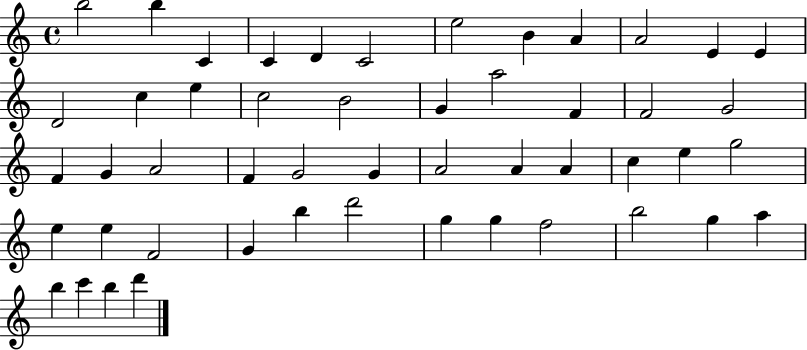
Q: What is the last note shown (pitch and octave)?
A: D6